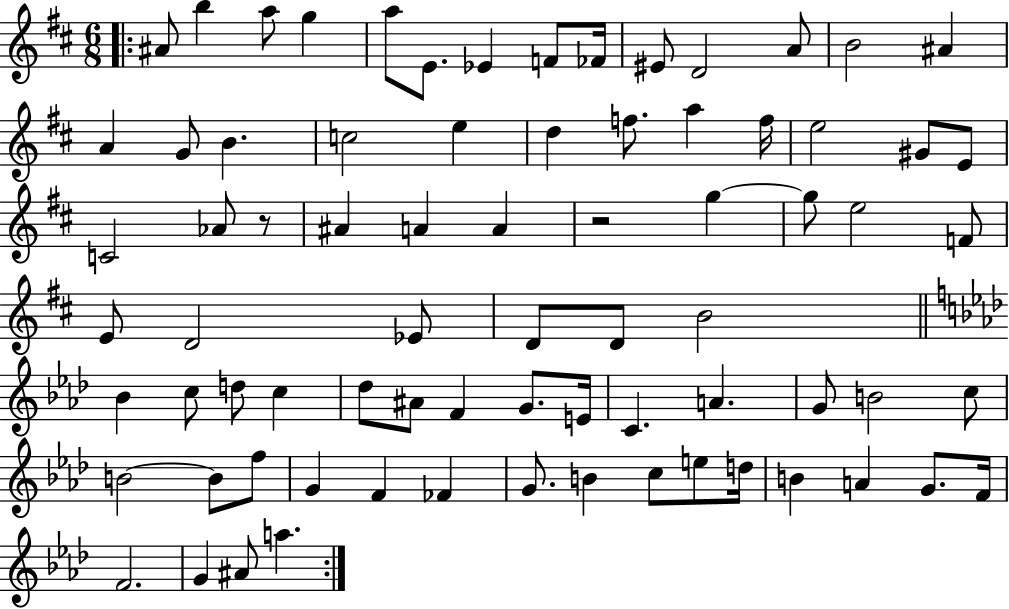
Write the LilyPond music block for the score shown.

{
  \clef treble
  \numericTimeSignature
  \time 6/8
  \key d \major
  \repeat volta 2 { \bar ".|:" ais'8 b''4 a''8 g''4 | a''8 e'8. ees'4 f'8 fes'16 | eis'8 d'2 a'8 | b'2 ais'4 | \break a'4 g'8 b'4. | c''2 e''4 | d''4 f''8. a''4 f''16 | e''2 gis'8 e'8 | \break c'2 aes'8 r8 | ais'4 a'4 a'4 | r2 g''4~ | g''8 e''2 f'8 | \break e'8 d'2 ees'8 | d'8 d'8 b'2 | \bar "||" \break \key aes \major bes'4 c''8 d''8 c''4 | des''8 ais'8 f'4 g'8. e'16 | c'4. a'4. | g'8 b'2 c''8 | \break b'2~ b'8 f''8 | g'4 f'4 fes'4 | g'8. b'4 c''8 e''8 d''16 | b'4 a'4 g'8. f'16 | \break f'2. | g'4 ais'8 a''4. | }
}